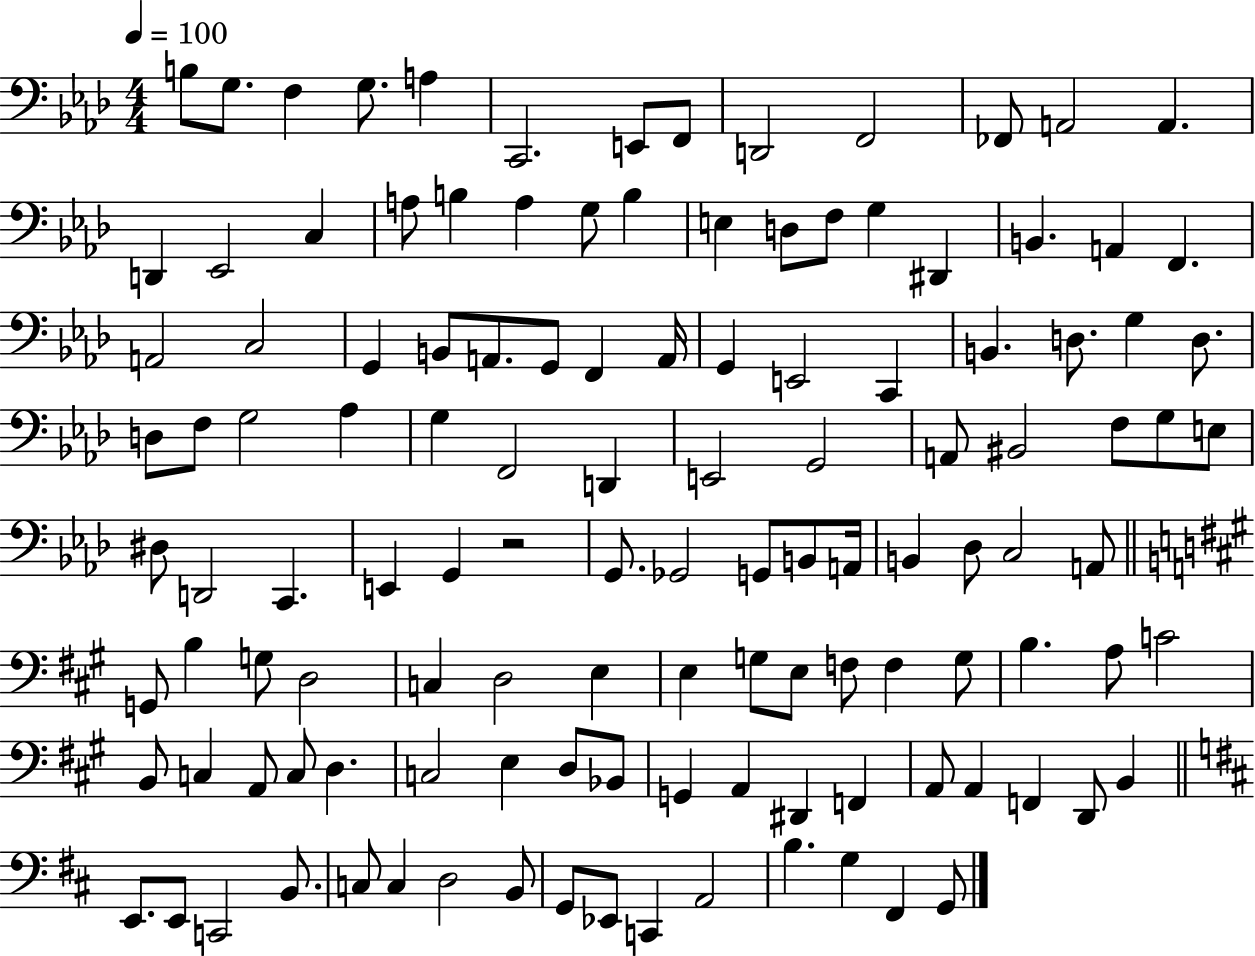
{
  \clef bass
  \numericTimeSignature
  \time 4/4
  \key aes \major
  \tempo 4 = 100
  b8 g8. f4 g8. a4 | c,2. e,8 f,8 | d,2 f,2 | fes,8 a,2 a,4. | \break d,4 ees,2 c4 | a8 b4 a4 g8 b4 | e4 d8 f8 g4 dis,4 | b,4. a,4 f,4. | \break a,2 c2 | g,4 b,8 a,8. g,8 f,4 a,16 | g,4 e,2 c,4 | b,4. d8. g4 d8. | \break d8 f8 g2 aes4 | g4 f,2 d,4 | e,2 g,2 | a,8 bis,2 f8 g8 e8 | \break dis8 d,2 c,4. | e,4 g,4 r2 | g,8. ges,2 g,8 b,8 a,16 | b,4 des8 c2 a,8 | \break \bar "||" \break \key a \major g,8 b4 g8 d2 | c4 d2 e4 | e4 g8 e8 f8 f4 g8 | b4. a8 c'2 | \break b,8 c4 a,8 c8 d4. | c2 e4 d8 bes,8 | g,4 a,4 dis,4 f,4 | a,8 a,4 f,4 d,8 b,4 | \break \bar "||" \break \key d \major e,8. e,8 c,2 b,8. | c8 c4 d2 b,8 | g,8 ees,8 c,4 a,2 | b4. g4 fis,4 g,8 | \break \bar "|."
}